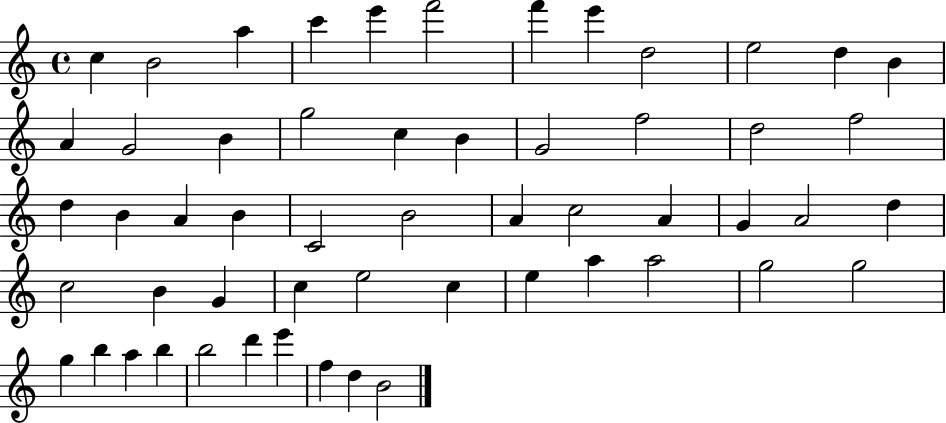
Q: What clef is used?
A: treble